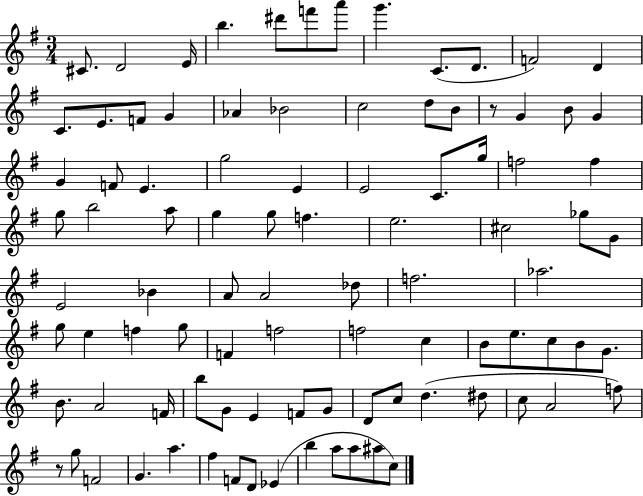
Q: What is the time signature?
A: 3/4